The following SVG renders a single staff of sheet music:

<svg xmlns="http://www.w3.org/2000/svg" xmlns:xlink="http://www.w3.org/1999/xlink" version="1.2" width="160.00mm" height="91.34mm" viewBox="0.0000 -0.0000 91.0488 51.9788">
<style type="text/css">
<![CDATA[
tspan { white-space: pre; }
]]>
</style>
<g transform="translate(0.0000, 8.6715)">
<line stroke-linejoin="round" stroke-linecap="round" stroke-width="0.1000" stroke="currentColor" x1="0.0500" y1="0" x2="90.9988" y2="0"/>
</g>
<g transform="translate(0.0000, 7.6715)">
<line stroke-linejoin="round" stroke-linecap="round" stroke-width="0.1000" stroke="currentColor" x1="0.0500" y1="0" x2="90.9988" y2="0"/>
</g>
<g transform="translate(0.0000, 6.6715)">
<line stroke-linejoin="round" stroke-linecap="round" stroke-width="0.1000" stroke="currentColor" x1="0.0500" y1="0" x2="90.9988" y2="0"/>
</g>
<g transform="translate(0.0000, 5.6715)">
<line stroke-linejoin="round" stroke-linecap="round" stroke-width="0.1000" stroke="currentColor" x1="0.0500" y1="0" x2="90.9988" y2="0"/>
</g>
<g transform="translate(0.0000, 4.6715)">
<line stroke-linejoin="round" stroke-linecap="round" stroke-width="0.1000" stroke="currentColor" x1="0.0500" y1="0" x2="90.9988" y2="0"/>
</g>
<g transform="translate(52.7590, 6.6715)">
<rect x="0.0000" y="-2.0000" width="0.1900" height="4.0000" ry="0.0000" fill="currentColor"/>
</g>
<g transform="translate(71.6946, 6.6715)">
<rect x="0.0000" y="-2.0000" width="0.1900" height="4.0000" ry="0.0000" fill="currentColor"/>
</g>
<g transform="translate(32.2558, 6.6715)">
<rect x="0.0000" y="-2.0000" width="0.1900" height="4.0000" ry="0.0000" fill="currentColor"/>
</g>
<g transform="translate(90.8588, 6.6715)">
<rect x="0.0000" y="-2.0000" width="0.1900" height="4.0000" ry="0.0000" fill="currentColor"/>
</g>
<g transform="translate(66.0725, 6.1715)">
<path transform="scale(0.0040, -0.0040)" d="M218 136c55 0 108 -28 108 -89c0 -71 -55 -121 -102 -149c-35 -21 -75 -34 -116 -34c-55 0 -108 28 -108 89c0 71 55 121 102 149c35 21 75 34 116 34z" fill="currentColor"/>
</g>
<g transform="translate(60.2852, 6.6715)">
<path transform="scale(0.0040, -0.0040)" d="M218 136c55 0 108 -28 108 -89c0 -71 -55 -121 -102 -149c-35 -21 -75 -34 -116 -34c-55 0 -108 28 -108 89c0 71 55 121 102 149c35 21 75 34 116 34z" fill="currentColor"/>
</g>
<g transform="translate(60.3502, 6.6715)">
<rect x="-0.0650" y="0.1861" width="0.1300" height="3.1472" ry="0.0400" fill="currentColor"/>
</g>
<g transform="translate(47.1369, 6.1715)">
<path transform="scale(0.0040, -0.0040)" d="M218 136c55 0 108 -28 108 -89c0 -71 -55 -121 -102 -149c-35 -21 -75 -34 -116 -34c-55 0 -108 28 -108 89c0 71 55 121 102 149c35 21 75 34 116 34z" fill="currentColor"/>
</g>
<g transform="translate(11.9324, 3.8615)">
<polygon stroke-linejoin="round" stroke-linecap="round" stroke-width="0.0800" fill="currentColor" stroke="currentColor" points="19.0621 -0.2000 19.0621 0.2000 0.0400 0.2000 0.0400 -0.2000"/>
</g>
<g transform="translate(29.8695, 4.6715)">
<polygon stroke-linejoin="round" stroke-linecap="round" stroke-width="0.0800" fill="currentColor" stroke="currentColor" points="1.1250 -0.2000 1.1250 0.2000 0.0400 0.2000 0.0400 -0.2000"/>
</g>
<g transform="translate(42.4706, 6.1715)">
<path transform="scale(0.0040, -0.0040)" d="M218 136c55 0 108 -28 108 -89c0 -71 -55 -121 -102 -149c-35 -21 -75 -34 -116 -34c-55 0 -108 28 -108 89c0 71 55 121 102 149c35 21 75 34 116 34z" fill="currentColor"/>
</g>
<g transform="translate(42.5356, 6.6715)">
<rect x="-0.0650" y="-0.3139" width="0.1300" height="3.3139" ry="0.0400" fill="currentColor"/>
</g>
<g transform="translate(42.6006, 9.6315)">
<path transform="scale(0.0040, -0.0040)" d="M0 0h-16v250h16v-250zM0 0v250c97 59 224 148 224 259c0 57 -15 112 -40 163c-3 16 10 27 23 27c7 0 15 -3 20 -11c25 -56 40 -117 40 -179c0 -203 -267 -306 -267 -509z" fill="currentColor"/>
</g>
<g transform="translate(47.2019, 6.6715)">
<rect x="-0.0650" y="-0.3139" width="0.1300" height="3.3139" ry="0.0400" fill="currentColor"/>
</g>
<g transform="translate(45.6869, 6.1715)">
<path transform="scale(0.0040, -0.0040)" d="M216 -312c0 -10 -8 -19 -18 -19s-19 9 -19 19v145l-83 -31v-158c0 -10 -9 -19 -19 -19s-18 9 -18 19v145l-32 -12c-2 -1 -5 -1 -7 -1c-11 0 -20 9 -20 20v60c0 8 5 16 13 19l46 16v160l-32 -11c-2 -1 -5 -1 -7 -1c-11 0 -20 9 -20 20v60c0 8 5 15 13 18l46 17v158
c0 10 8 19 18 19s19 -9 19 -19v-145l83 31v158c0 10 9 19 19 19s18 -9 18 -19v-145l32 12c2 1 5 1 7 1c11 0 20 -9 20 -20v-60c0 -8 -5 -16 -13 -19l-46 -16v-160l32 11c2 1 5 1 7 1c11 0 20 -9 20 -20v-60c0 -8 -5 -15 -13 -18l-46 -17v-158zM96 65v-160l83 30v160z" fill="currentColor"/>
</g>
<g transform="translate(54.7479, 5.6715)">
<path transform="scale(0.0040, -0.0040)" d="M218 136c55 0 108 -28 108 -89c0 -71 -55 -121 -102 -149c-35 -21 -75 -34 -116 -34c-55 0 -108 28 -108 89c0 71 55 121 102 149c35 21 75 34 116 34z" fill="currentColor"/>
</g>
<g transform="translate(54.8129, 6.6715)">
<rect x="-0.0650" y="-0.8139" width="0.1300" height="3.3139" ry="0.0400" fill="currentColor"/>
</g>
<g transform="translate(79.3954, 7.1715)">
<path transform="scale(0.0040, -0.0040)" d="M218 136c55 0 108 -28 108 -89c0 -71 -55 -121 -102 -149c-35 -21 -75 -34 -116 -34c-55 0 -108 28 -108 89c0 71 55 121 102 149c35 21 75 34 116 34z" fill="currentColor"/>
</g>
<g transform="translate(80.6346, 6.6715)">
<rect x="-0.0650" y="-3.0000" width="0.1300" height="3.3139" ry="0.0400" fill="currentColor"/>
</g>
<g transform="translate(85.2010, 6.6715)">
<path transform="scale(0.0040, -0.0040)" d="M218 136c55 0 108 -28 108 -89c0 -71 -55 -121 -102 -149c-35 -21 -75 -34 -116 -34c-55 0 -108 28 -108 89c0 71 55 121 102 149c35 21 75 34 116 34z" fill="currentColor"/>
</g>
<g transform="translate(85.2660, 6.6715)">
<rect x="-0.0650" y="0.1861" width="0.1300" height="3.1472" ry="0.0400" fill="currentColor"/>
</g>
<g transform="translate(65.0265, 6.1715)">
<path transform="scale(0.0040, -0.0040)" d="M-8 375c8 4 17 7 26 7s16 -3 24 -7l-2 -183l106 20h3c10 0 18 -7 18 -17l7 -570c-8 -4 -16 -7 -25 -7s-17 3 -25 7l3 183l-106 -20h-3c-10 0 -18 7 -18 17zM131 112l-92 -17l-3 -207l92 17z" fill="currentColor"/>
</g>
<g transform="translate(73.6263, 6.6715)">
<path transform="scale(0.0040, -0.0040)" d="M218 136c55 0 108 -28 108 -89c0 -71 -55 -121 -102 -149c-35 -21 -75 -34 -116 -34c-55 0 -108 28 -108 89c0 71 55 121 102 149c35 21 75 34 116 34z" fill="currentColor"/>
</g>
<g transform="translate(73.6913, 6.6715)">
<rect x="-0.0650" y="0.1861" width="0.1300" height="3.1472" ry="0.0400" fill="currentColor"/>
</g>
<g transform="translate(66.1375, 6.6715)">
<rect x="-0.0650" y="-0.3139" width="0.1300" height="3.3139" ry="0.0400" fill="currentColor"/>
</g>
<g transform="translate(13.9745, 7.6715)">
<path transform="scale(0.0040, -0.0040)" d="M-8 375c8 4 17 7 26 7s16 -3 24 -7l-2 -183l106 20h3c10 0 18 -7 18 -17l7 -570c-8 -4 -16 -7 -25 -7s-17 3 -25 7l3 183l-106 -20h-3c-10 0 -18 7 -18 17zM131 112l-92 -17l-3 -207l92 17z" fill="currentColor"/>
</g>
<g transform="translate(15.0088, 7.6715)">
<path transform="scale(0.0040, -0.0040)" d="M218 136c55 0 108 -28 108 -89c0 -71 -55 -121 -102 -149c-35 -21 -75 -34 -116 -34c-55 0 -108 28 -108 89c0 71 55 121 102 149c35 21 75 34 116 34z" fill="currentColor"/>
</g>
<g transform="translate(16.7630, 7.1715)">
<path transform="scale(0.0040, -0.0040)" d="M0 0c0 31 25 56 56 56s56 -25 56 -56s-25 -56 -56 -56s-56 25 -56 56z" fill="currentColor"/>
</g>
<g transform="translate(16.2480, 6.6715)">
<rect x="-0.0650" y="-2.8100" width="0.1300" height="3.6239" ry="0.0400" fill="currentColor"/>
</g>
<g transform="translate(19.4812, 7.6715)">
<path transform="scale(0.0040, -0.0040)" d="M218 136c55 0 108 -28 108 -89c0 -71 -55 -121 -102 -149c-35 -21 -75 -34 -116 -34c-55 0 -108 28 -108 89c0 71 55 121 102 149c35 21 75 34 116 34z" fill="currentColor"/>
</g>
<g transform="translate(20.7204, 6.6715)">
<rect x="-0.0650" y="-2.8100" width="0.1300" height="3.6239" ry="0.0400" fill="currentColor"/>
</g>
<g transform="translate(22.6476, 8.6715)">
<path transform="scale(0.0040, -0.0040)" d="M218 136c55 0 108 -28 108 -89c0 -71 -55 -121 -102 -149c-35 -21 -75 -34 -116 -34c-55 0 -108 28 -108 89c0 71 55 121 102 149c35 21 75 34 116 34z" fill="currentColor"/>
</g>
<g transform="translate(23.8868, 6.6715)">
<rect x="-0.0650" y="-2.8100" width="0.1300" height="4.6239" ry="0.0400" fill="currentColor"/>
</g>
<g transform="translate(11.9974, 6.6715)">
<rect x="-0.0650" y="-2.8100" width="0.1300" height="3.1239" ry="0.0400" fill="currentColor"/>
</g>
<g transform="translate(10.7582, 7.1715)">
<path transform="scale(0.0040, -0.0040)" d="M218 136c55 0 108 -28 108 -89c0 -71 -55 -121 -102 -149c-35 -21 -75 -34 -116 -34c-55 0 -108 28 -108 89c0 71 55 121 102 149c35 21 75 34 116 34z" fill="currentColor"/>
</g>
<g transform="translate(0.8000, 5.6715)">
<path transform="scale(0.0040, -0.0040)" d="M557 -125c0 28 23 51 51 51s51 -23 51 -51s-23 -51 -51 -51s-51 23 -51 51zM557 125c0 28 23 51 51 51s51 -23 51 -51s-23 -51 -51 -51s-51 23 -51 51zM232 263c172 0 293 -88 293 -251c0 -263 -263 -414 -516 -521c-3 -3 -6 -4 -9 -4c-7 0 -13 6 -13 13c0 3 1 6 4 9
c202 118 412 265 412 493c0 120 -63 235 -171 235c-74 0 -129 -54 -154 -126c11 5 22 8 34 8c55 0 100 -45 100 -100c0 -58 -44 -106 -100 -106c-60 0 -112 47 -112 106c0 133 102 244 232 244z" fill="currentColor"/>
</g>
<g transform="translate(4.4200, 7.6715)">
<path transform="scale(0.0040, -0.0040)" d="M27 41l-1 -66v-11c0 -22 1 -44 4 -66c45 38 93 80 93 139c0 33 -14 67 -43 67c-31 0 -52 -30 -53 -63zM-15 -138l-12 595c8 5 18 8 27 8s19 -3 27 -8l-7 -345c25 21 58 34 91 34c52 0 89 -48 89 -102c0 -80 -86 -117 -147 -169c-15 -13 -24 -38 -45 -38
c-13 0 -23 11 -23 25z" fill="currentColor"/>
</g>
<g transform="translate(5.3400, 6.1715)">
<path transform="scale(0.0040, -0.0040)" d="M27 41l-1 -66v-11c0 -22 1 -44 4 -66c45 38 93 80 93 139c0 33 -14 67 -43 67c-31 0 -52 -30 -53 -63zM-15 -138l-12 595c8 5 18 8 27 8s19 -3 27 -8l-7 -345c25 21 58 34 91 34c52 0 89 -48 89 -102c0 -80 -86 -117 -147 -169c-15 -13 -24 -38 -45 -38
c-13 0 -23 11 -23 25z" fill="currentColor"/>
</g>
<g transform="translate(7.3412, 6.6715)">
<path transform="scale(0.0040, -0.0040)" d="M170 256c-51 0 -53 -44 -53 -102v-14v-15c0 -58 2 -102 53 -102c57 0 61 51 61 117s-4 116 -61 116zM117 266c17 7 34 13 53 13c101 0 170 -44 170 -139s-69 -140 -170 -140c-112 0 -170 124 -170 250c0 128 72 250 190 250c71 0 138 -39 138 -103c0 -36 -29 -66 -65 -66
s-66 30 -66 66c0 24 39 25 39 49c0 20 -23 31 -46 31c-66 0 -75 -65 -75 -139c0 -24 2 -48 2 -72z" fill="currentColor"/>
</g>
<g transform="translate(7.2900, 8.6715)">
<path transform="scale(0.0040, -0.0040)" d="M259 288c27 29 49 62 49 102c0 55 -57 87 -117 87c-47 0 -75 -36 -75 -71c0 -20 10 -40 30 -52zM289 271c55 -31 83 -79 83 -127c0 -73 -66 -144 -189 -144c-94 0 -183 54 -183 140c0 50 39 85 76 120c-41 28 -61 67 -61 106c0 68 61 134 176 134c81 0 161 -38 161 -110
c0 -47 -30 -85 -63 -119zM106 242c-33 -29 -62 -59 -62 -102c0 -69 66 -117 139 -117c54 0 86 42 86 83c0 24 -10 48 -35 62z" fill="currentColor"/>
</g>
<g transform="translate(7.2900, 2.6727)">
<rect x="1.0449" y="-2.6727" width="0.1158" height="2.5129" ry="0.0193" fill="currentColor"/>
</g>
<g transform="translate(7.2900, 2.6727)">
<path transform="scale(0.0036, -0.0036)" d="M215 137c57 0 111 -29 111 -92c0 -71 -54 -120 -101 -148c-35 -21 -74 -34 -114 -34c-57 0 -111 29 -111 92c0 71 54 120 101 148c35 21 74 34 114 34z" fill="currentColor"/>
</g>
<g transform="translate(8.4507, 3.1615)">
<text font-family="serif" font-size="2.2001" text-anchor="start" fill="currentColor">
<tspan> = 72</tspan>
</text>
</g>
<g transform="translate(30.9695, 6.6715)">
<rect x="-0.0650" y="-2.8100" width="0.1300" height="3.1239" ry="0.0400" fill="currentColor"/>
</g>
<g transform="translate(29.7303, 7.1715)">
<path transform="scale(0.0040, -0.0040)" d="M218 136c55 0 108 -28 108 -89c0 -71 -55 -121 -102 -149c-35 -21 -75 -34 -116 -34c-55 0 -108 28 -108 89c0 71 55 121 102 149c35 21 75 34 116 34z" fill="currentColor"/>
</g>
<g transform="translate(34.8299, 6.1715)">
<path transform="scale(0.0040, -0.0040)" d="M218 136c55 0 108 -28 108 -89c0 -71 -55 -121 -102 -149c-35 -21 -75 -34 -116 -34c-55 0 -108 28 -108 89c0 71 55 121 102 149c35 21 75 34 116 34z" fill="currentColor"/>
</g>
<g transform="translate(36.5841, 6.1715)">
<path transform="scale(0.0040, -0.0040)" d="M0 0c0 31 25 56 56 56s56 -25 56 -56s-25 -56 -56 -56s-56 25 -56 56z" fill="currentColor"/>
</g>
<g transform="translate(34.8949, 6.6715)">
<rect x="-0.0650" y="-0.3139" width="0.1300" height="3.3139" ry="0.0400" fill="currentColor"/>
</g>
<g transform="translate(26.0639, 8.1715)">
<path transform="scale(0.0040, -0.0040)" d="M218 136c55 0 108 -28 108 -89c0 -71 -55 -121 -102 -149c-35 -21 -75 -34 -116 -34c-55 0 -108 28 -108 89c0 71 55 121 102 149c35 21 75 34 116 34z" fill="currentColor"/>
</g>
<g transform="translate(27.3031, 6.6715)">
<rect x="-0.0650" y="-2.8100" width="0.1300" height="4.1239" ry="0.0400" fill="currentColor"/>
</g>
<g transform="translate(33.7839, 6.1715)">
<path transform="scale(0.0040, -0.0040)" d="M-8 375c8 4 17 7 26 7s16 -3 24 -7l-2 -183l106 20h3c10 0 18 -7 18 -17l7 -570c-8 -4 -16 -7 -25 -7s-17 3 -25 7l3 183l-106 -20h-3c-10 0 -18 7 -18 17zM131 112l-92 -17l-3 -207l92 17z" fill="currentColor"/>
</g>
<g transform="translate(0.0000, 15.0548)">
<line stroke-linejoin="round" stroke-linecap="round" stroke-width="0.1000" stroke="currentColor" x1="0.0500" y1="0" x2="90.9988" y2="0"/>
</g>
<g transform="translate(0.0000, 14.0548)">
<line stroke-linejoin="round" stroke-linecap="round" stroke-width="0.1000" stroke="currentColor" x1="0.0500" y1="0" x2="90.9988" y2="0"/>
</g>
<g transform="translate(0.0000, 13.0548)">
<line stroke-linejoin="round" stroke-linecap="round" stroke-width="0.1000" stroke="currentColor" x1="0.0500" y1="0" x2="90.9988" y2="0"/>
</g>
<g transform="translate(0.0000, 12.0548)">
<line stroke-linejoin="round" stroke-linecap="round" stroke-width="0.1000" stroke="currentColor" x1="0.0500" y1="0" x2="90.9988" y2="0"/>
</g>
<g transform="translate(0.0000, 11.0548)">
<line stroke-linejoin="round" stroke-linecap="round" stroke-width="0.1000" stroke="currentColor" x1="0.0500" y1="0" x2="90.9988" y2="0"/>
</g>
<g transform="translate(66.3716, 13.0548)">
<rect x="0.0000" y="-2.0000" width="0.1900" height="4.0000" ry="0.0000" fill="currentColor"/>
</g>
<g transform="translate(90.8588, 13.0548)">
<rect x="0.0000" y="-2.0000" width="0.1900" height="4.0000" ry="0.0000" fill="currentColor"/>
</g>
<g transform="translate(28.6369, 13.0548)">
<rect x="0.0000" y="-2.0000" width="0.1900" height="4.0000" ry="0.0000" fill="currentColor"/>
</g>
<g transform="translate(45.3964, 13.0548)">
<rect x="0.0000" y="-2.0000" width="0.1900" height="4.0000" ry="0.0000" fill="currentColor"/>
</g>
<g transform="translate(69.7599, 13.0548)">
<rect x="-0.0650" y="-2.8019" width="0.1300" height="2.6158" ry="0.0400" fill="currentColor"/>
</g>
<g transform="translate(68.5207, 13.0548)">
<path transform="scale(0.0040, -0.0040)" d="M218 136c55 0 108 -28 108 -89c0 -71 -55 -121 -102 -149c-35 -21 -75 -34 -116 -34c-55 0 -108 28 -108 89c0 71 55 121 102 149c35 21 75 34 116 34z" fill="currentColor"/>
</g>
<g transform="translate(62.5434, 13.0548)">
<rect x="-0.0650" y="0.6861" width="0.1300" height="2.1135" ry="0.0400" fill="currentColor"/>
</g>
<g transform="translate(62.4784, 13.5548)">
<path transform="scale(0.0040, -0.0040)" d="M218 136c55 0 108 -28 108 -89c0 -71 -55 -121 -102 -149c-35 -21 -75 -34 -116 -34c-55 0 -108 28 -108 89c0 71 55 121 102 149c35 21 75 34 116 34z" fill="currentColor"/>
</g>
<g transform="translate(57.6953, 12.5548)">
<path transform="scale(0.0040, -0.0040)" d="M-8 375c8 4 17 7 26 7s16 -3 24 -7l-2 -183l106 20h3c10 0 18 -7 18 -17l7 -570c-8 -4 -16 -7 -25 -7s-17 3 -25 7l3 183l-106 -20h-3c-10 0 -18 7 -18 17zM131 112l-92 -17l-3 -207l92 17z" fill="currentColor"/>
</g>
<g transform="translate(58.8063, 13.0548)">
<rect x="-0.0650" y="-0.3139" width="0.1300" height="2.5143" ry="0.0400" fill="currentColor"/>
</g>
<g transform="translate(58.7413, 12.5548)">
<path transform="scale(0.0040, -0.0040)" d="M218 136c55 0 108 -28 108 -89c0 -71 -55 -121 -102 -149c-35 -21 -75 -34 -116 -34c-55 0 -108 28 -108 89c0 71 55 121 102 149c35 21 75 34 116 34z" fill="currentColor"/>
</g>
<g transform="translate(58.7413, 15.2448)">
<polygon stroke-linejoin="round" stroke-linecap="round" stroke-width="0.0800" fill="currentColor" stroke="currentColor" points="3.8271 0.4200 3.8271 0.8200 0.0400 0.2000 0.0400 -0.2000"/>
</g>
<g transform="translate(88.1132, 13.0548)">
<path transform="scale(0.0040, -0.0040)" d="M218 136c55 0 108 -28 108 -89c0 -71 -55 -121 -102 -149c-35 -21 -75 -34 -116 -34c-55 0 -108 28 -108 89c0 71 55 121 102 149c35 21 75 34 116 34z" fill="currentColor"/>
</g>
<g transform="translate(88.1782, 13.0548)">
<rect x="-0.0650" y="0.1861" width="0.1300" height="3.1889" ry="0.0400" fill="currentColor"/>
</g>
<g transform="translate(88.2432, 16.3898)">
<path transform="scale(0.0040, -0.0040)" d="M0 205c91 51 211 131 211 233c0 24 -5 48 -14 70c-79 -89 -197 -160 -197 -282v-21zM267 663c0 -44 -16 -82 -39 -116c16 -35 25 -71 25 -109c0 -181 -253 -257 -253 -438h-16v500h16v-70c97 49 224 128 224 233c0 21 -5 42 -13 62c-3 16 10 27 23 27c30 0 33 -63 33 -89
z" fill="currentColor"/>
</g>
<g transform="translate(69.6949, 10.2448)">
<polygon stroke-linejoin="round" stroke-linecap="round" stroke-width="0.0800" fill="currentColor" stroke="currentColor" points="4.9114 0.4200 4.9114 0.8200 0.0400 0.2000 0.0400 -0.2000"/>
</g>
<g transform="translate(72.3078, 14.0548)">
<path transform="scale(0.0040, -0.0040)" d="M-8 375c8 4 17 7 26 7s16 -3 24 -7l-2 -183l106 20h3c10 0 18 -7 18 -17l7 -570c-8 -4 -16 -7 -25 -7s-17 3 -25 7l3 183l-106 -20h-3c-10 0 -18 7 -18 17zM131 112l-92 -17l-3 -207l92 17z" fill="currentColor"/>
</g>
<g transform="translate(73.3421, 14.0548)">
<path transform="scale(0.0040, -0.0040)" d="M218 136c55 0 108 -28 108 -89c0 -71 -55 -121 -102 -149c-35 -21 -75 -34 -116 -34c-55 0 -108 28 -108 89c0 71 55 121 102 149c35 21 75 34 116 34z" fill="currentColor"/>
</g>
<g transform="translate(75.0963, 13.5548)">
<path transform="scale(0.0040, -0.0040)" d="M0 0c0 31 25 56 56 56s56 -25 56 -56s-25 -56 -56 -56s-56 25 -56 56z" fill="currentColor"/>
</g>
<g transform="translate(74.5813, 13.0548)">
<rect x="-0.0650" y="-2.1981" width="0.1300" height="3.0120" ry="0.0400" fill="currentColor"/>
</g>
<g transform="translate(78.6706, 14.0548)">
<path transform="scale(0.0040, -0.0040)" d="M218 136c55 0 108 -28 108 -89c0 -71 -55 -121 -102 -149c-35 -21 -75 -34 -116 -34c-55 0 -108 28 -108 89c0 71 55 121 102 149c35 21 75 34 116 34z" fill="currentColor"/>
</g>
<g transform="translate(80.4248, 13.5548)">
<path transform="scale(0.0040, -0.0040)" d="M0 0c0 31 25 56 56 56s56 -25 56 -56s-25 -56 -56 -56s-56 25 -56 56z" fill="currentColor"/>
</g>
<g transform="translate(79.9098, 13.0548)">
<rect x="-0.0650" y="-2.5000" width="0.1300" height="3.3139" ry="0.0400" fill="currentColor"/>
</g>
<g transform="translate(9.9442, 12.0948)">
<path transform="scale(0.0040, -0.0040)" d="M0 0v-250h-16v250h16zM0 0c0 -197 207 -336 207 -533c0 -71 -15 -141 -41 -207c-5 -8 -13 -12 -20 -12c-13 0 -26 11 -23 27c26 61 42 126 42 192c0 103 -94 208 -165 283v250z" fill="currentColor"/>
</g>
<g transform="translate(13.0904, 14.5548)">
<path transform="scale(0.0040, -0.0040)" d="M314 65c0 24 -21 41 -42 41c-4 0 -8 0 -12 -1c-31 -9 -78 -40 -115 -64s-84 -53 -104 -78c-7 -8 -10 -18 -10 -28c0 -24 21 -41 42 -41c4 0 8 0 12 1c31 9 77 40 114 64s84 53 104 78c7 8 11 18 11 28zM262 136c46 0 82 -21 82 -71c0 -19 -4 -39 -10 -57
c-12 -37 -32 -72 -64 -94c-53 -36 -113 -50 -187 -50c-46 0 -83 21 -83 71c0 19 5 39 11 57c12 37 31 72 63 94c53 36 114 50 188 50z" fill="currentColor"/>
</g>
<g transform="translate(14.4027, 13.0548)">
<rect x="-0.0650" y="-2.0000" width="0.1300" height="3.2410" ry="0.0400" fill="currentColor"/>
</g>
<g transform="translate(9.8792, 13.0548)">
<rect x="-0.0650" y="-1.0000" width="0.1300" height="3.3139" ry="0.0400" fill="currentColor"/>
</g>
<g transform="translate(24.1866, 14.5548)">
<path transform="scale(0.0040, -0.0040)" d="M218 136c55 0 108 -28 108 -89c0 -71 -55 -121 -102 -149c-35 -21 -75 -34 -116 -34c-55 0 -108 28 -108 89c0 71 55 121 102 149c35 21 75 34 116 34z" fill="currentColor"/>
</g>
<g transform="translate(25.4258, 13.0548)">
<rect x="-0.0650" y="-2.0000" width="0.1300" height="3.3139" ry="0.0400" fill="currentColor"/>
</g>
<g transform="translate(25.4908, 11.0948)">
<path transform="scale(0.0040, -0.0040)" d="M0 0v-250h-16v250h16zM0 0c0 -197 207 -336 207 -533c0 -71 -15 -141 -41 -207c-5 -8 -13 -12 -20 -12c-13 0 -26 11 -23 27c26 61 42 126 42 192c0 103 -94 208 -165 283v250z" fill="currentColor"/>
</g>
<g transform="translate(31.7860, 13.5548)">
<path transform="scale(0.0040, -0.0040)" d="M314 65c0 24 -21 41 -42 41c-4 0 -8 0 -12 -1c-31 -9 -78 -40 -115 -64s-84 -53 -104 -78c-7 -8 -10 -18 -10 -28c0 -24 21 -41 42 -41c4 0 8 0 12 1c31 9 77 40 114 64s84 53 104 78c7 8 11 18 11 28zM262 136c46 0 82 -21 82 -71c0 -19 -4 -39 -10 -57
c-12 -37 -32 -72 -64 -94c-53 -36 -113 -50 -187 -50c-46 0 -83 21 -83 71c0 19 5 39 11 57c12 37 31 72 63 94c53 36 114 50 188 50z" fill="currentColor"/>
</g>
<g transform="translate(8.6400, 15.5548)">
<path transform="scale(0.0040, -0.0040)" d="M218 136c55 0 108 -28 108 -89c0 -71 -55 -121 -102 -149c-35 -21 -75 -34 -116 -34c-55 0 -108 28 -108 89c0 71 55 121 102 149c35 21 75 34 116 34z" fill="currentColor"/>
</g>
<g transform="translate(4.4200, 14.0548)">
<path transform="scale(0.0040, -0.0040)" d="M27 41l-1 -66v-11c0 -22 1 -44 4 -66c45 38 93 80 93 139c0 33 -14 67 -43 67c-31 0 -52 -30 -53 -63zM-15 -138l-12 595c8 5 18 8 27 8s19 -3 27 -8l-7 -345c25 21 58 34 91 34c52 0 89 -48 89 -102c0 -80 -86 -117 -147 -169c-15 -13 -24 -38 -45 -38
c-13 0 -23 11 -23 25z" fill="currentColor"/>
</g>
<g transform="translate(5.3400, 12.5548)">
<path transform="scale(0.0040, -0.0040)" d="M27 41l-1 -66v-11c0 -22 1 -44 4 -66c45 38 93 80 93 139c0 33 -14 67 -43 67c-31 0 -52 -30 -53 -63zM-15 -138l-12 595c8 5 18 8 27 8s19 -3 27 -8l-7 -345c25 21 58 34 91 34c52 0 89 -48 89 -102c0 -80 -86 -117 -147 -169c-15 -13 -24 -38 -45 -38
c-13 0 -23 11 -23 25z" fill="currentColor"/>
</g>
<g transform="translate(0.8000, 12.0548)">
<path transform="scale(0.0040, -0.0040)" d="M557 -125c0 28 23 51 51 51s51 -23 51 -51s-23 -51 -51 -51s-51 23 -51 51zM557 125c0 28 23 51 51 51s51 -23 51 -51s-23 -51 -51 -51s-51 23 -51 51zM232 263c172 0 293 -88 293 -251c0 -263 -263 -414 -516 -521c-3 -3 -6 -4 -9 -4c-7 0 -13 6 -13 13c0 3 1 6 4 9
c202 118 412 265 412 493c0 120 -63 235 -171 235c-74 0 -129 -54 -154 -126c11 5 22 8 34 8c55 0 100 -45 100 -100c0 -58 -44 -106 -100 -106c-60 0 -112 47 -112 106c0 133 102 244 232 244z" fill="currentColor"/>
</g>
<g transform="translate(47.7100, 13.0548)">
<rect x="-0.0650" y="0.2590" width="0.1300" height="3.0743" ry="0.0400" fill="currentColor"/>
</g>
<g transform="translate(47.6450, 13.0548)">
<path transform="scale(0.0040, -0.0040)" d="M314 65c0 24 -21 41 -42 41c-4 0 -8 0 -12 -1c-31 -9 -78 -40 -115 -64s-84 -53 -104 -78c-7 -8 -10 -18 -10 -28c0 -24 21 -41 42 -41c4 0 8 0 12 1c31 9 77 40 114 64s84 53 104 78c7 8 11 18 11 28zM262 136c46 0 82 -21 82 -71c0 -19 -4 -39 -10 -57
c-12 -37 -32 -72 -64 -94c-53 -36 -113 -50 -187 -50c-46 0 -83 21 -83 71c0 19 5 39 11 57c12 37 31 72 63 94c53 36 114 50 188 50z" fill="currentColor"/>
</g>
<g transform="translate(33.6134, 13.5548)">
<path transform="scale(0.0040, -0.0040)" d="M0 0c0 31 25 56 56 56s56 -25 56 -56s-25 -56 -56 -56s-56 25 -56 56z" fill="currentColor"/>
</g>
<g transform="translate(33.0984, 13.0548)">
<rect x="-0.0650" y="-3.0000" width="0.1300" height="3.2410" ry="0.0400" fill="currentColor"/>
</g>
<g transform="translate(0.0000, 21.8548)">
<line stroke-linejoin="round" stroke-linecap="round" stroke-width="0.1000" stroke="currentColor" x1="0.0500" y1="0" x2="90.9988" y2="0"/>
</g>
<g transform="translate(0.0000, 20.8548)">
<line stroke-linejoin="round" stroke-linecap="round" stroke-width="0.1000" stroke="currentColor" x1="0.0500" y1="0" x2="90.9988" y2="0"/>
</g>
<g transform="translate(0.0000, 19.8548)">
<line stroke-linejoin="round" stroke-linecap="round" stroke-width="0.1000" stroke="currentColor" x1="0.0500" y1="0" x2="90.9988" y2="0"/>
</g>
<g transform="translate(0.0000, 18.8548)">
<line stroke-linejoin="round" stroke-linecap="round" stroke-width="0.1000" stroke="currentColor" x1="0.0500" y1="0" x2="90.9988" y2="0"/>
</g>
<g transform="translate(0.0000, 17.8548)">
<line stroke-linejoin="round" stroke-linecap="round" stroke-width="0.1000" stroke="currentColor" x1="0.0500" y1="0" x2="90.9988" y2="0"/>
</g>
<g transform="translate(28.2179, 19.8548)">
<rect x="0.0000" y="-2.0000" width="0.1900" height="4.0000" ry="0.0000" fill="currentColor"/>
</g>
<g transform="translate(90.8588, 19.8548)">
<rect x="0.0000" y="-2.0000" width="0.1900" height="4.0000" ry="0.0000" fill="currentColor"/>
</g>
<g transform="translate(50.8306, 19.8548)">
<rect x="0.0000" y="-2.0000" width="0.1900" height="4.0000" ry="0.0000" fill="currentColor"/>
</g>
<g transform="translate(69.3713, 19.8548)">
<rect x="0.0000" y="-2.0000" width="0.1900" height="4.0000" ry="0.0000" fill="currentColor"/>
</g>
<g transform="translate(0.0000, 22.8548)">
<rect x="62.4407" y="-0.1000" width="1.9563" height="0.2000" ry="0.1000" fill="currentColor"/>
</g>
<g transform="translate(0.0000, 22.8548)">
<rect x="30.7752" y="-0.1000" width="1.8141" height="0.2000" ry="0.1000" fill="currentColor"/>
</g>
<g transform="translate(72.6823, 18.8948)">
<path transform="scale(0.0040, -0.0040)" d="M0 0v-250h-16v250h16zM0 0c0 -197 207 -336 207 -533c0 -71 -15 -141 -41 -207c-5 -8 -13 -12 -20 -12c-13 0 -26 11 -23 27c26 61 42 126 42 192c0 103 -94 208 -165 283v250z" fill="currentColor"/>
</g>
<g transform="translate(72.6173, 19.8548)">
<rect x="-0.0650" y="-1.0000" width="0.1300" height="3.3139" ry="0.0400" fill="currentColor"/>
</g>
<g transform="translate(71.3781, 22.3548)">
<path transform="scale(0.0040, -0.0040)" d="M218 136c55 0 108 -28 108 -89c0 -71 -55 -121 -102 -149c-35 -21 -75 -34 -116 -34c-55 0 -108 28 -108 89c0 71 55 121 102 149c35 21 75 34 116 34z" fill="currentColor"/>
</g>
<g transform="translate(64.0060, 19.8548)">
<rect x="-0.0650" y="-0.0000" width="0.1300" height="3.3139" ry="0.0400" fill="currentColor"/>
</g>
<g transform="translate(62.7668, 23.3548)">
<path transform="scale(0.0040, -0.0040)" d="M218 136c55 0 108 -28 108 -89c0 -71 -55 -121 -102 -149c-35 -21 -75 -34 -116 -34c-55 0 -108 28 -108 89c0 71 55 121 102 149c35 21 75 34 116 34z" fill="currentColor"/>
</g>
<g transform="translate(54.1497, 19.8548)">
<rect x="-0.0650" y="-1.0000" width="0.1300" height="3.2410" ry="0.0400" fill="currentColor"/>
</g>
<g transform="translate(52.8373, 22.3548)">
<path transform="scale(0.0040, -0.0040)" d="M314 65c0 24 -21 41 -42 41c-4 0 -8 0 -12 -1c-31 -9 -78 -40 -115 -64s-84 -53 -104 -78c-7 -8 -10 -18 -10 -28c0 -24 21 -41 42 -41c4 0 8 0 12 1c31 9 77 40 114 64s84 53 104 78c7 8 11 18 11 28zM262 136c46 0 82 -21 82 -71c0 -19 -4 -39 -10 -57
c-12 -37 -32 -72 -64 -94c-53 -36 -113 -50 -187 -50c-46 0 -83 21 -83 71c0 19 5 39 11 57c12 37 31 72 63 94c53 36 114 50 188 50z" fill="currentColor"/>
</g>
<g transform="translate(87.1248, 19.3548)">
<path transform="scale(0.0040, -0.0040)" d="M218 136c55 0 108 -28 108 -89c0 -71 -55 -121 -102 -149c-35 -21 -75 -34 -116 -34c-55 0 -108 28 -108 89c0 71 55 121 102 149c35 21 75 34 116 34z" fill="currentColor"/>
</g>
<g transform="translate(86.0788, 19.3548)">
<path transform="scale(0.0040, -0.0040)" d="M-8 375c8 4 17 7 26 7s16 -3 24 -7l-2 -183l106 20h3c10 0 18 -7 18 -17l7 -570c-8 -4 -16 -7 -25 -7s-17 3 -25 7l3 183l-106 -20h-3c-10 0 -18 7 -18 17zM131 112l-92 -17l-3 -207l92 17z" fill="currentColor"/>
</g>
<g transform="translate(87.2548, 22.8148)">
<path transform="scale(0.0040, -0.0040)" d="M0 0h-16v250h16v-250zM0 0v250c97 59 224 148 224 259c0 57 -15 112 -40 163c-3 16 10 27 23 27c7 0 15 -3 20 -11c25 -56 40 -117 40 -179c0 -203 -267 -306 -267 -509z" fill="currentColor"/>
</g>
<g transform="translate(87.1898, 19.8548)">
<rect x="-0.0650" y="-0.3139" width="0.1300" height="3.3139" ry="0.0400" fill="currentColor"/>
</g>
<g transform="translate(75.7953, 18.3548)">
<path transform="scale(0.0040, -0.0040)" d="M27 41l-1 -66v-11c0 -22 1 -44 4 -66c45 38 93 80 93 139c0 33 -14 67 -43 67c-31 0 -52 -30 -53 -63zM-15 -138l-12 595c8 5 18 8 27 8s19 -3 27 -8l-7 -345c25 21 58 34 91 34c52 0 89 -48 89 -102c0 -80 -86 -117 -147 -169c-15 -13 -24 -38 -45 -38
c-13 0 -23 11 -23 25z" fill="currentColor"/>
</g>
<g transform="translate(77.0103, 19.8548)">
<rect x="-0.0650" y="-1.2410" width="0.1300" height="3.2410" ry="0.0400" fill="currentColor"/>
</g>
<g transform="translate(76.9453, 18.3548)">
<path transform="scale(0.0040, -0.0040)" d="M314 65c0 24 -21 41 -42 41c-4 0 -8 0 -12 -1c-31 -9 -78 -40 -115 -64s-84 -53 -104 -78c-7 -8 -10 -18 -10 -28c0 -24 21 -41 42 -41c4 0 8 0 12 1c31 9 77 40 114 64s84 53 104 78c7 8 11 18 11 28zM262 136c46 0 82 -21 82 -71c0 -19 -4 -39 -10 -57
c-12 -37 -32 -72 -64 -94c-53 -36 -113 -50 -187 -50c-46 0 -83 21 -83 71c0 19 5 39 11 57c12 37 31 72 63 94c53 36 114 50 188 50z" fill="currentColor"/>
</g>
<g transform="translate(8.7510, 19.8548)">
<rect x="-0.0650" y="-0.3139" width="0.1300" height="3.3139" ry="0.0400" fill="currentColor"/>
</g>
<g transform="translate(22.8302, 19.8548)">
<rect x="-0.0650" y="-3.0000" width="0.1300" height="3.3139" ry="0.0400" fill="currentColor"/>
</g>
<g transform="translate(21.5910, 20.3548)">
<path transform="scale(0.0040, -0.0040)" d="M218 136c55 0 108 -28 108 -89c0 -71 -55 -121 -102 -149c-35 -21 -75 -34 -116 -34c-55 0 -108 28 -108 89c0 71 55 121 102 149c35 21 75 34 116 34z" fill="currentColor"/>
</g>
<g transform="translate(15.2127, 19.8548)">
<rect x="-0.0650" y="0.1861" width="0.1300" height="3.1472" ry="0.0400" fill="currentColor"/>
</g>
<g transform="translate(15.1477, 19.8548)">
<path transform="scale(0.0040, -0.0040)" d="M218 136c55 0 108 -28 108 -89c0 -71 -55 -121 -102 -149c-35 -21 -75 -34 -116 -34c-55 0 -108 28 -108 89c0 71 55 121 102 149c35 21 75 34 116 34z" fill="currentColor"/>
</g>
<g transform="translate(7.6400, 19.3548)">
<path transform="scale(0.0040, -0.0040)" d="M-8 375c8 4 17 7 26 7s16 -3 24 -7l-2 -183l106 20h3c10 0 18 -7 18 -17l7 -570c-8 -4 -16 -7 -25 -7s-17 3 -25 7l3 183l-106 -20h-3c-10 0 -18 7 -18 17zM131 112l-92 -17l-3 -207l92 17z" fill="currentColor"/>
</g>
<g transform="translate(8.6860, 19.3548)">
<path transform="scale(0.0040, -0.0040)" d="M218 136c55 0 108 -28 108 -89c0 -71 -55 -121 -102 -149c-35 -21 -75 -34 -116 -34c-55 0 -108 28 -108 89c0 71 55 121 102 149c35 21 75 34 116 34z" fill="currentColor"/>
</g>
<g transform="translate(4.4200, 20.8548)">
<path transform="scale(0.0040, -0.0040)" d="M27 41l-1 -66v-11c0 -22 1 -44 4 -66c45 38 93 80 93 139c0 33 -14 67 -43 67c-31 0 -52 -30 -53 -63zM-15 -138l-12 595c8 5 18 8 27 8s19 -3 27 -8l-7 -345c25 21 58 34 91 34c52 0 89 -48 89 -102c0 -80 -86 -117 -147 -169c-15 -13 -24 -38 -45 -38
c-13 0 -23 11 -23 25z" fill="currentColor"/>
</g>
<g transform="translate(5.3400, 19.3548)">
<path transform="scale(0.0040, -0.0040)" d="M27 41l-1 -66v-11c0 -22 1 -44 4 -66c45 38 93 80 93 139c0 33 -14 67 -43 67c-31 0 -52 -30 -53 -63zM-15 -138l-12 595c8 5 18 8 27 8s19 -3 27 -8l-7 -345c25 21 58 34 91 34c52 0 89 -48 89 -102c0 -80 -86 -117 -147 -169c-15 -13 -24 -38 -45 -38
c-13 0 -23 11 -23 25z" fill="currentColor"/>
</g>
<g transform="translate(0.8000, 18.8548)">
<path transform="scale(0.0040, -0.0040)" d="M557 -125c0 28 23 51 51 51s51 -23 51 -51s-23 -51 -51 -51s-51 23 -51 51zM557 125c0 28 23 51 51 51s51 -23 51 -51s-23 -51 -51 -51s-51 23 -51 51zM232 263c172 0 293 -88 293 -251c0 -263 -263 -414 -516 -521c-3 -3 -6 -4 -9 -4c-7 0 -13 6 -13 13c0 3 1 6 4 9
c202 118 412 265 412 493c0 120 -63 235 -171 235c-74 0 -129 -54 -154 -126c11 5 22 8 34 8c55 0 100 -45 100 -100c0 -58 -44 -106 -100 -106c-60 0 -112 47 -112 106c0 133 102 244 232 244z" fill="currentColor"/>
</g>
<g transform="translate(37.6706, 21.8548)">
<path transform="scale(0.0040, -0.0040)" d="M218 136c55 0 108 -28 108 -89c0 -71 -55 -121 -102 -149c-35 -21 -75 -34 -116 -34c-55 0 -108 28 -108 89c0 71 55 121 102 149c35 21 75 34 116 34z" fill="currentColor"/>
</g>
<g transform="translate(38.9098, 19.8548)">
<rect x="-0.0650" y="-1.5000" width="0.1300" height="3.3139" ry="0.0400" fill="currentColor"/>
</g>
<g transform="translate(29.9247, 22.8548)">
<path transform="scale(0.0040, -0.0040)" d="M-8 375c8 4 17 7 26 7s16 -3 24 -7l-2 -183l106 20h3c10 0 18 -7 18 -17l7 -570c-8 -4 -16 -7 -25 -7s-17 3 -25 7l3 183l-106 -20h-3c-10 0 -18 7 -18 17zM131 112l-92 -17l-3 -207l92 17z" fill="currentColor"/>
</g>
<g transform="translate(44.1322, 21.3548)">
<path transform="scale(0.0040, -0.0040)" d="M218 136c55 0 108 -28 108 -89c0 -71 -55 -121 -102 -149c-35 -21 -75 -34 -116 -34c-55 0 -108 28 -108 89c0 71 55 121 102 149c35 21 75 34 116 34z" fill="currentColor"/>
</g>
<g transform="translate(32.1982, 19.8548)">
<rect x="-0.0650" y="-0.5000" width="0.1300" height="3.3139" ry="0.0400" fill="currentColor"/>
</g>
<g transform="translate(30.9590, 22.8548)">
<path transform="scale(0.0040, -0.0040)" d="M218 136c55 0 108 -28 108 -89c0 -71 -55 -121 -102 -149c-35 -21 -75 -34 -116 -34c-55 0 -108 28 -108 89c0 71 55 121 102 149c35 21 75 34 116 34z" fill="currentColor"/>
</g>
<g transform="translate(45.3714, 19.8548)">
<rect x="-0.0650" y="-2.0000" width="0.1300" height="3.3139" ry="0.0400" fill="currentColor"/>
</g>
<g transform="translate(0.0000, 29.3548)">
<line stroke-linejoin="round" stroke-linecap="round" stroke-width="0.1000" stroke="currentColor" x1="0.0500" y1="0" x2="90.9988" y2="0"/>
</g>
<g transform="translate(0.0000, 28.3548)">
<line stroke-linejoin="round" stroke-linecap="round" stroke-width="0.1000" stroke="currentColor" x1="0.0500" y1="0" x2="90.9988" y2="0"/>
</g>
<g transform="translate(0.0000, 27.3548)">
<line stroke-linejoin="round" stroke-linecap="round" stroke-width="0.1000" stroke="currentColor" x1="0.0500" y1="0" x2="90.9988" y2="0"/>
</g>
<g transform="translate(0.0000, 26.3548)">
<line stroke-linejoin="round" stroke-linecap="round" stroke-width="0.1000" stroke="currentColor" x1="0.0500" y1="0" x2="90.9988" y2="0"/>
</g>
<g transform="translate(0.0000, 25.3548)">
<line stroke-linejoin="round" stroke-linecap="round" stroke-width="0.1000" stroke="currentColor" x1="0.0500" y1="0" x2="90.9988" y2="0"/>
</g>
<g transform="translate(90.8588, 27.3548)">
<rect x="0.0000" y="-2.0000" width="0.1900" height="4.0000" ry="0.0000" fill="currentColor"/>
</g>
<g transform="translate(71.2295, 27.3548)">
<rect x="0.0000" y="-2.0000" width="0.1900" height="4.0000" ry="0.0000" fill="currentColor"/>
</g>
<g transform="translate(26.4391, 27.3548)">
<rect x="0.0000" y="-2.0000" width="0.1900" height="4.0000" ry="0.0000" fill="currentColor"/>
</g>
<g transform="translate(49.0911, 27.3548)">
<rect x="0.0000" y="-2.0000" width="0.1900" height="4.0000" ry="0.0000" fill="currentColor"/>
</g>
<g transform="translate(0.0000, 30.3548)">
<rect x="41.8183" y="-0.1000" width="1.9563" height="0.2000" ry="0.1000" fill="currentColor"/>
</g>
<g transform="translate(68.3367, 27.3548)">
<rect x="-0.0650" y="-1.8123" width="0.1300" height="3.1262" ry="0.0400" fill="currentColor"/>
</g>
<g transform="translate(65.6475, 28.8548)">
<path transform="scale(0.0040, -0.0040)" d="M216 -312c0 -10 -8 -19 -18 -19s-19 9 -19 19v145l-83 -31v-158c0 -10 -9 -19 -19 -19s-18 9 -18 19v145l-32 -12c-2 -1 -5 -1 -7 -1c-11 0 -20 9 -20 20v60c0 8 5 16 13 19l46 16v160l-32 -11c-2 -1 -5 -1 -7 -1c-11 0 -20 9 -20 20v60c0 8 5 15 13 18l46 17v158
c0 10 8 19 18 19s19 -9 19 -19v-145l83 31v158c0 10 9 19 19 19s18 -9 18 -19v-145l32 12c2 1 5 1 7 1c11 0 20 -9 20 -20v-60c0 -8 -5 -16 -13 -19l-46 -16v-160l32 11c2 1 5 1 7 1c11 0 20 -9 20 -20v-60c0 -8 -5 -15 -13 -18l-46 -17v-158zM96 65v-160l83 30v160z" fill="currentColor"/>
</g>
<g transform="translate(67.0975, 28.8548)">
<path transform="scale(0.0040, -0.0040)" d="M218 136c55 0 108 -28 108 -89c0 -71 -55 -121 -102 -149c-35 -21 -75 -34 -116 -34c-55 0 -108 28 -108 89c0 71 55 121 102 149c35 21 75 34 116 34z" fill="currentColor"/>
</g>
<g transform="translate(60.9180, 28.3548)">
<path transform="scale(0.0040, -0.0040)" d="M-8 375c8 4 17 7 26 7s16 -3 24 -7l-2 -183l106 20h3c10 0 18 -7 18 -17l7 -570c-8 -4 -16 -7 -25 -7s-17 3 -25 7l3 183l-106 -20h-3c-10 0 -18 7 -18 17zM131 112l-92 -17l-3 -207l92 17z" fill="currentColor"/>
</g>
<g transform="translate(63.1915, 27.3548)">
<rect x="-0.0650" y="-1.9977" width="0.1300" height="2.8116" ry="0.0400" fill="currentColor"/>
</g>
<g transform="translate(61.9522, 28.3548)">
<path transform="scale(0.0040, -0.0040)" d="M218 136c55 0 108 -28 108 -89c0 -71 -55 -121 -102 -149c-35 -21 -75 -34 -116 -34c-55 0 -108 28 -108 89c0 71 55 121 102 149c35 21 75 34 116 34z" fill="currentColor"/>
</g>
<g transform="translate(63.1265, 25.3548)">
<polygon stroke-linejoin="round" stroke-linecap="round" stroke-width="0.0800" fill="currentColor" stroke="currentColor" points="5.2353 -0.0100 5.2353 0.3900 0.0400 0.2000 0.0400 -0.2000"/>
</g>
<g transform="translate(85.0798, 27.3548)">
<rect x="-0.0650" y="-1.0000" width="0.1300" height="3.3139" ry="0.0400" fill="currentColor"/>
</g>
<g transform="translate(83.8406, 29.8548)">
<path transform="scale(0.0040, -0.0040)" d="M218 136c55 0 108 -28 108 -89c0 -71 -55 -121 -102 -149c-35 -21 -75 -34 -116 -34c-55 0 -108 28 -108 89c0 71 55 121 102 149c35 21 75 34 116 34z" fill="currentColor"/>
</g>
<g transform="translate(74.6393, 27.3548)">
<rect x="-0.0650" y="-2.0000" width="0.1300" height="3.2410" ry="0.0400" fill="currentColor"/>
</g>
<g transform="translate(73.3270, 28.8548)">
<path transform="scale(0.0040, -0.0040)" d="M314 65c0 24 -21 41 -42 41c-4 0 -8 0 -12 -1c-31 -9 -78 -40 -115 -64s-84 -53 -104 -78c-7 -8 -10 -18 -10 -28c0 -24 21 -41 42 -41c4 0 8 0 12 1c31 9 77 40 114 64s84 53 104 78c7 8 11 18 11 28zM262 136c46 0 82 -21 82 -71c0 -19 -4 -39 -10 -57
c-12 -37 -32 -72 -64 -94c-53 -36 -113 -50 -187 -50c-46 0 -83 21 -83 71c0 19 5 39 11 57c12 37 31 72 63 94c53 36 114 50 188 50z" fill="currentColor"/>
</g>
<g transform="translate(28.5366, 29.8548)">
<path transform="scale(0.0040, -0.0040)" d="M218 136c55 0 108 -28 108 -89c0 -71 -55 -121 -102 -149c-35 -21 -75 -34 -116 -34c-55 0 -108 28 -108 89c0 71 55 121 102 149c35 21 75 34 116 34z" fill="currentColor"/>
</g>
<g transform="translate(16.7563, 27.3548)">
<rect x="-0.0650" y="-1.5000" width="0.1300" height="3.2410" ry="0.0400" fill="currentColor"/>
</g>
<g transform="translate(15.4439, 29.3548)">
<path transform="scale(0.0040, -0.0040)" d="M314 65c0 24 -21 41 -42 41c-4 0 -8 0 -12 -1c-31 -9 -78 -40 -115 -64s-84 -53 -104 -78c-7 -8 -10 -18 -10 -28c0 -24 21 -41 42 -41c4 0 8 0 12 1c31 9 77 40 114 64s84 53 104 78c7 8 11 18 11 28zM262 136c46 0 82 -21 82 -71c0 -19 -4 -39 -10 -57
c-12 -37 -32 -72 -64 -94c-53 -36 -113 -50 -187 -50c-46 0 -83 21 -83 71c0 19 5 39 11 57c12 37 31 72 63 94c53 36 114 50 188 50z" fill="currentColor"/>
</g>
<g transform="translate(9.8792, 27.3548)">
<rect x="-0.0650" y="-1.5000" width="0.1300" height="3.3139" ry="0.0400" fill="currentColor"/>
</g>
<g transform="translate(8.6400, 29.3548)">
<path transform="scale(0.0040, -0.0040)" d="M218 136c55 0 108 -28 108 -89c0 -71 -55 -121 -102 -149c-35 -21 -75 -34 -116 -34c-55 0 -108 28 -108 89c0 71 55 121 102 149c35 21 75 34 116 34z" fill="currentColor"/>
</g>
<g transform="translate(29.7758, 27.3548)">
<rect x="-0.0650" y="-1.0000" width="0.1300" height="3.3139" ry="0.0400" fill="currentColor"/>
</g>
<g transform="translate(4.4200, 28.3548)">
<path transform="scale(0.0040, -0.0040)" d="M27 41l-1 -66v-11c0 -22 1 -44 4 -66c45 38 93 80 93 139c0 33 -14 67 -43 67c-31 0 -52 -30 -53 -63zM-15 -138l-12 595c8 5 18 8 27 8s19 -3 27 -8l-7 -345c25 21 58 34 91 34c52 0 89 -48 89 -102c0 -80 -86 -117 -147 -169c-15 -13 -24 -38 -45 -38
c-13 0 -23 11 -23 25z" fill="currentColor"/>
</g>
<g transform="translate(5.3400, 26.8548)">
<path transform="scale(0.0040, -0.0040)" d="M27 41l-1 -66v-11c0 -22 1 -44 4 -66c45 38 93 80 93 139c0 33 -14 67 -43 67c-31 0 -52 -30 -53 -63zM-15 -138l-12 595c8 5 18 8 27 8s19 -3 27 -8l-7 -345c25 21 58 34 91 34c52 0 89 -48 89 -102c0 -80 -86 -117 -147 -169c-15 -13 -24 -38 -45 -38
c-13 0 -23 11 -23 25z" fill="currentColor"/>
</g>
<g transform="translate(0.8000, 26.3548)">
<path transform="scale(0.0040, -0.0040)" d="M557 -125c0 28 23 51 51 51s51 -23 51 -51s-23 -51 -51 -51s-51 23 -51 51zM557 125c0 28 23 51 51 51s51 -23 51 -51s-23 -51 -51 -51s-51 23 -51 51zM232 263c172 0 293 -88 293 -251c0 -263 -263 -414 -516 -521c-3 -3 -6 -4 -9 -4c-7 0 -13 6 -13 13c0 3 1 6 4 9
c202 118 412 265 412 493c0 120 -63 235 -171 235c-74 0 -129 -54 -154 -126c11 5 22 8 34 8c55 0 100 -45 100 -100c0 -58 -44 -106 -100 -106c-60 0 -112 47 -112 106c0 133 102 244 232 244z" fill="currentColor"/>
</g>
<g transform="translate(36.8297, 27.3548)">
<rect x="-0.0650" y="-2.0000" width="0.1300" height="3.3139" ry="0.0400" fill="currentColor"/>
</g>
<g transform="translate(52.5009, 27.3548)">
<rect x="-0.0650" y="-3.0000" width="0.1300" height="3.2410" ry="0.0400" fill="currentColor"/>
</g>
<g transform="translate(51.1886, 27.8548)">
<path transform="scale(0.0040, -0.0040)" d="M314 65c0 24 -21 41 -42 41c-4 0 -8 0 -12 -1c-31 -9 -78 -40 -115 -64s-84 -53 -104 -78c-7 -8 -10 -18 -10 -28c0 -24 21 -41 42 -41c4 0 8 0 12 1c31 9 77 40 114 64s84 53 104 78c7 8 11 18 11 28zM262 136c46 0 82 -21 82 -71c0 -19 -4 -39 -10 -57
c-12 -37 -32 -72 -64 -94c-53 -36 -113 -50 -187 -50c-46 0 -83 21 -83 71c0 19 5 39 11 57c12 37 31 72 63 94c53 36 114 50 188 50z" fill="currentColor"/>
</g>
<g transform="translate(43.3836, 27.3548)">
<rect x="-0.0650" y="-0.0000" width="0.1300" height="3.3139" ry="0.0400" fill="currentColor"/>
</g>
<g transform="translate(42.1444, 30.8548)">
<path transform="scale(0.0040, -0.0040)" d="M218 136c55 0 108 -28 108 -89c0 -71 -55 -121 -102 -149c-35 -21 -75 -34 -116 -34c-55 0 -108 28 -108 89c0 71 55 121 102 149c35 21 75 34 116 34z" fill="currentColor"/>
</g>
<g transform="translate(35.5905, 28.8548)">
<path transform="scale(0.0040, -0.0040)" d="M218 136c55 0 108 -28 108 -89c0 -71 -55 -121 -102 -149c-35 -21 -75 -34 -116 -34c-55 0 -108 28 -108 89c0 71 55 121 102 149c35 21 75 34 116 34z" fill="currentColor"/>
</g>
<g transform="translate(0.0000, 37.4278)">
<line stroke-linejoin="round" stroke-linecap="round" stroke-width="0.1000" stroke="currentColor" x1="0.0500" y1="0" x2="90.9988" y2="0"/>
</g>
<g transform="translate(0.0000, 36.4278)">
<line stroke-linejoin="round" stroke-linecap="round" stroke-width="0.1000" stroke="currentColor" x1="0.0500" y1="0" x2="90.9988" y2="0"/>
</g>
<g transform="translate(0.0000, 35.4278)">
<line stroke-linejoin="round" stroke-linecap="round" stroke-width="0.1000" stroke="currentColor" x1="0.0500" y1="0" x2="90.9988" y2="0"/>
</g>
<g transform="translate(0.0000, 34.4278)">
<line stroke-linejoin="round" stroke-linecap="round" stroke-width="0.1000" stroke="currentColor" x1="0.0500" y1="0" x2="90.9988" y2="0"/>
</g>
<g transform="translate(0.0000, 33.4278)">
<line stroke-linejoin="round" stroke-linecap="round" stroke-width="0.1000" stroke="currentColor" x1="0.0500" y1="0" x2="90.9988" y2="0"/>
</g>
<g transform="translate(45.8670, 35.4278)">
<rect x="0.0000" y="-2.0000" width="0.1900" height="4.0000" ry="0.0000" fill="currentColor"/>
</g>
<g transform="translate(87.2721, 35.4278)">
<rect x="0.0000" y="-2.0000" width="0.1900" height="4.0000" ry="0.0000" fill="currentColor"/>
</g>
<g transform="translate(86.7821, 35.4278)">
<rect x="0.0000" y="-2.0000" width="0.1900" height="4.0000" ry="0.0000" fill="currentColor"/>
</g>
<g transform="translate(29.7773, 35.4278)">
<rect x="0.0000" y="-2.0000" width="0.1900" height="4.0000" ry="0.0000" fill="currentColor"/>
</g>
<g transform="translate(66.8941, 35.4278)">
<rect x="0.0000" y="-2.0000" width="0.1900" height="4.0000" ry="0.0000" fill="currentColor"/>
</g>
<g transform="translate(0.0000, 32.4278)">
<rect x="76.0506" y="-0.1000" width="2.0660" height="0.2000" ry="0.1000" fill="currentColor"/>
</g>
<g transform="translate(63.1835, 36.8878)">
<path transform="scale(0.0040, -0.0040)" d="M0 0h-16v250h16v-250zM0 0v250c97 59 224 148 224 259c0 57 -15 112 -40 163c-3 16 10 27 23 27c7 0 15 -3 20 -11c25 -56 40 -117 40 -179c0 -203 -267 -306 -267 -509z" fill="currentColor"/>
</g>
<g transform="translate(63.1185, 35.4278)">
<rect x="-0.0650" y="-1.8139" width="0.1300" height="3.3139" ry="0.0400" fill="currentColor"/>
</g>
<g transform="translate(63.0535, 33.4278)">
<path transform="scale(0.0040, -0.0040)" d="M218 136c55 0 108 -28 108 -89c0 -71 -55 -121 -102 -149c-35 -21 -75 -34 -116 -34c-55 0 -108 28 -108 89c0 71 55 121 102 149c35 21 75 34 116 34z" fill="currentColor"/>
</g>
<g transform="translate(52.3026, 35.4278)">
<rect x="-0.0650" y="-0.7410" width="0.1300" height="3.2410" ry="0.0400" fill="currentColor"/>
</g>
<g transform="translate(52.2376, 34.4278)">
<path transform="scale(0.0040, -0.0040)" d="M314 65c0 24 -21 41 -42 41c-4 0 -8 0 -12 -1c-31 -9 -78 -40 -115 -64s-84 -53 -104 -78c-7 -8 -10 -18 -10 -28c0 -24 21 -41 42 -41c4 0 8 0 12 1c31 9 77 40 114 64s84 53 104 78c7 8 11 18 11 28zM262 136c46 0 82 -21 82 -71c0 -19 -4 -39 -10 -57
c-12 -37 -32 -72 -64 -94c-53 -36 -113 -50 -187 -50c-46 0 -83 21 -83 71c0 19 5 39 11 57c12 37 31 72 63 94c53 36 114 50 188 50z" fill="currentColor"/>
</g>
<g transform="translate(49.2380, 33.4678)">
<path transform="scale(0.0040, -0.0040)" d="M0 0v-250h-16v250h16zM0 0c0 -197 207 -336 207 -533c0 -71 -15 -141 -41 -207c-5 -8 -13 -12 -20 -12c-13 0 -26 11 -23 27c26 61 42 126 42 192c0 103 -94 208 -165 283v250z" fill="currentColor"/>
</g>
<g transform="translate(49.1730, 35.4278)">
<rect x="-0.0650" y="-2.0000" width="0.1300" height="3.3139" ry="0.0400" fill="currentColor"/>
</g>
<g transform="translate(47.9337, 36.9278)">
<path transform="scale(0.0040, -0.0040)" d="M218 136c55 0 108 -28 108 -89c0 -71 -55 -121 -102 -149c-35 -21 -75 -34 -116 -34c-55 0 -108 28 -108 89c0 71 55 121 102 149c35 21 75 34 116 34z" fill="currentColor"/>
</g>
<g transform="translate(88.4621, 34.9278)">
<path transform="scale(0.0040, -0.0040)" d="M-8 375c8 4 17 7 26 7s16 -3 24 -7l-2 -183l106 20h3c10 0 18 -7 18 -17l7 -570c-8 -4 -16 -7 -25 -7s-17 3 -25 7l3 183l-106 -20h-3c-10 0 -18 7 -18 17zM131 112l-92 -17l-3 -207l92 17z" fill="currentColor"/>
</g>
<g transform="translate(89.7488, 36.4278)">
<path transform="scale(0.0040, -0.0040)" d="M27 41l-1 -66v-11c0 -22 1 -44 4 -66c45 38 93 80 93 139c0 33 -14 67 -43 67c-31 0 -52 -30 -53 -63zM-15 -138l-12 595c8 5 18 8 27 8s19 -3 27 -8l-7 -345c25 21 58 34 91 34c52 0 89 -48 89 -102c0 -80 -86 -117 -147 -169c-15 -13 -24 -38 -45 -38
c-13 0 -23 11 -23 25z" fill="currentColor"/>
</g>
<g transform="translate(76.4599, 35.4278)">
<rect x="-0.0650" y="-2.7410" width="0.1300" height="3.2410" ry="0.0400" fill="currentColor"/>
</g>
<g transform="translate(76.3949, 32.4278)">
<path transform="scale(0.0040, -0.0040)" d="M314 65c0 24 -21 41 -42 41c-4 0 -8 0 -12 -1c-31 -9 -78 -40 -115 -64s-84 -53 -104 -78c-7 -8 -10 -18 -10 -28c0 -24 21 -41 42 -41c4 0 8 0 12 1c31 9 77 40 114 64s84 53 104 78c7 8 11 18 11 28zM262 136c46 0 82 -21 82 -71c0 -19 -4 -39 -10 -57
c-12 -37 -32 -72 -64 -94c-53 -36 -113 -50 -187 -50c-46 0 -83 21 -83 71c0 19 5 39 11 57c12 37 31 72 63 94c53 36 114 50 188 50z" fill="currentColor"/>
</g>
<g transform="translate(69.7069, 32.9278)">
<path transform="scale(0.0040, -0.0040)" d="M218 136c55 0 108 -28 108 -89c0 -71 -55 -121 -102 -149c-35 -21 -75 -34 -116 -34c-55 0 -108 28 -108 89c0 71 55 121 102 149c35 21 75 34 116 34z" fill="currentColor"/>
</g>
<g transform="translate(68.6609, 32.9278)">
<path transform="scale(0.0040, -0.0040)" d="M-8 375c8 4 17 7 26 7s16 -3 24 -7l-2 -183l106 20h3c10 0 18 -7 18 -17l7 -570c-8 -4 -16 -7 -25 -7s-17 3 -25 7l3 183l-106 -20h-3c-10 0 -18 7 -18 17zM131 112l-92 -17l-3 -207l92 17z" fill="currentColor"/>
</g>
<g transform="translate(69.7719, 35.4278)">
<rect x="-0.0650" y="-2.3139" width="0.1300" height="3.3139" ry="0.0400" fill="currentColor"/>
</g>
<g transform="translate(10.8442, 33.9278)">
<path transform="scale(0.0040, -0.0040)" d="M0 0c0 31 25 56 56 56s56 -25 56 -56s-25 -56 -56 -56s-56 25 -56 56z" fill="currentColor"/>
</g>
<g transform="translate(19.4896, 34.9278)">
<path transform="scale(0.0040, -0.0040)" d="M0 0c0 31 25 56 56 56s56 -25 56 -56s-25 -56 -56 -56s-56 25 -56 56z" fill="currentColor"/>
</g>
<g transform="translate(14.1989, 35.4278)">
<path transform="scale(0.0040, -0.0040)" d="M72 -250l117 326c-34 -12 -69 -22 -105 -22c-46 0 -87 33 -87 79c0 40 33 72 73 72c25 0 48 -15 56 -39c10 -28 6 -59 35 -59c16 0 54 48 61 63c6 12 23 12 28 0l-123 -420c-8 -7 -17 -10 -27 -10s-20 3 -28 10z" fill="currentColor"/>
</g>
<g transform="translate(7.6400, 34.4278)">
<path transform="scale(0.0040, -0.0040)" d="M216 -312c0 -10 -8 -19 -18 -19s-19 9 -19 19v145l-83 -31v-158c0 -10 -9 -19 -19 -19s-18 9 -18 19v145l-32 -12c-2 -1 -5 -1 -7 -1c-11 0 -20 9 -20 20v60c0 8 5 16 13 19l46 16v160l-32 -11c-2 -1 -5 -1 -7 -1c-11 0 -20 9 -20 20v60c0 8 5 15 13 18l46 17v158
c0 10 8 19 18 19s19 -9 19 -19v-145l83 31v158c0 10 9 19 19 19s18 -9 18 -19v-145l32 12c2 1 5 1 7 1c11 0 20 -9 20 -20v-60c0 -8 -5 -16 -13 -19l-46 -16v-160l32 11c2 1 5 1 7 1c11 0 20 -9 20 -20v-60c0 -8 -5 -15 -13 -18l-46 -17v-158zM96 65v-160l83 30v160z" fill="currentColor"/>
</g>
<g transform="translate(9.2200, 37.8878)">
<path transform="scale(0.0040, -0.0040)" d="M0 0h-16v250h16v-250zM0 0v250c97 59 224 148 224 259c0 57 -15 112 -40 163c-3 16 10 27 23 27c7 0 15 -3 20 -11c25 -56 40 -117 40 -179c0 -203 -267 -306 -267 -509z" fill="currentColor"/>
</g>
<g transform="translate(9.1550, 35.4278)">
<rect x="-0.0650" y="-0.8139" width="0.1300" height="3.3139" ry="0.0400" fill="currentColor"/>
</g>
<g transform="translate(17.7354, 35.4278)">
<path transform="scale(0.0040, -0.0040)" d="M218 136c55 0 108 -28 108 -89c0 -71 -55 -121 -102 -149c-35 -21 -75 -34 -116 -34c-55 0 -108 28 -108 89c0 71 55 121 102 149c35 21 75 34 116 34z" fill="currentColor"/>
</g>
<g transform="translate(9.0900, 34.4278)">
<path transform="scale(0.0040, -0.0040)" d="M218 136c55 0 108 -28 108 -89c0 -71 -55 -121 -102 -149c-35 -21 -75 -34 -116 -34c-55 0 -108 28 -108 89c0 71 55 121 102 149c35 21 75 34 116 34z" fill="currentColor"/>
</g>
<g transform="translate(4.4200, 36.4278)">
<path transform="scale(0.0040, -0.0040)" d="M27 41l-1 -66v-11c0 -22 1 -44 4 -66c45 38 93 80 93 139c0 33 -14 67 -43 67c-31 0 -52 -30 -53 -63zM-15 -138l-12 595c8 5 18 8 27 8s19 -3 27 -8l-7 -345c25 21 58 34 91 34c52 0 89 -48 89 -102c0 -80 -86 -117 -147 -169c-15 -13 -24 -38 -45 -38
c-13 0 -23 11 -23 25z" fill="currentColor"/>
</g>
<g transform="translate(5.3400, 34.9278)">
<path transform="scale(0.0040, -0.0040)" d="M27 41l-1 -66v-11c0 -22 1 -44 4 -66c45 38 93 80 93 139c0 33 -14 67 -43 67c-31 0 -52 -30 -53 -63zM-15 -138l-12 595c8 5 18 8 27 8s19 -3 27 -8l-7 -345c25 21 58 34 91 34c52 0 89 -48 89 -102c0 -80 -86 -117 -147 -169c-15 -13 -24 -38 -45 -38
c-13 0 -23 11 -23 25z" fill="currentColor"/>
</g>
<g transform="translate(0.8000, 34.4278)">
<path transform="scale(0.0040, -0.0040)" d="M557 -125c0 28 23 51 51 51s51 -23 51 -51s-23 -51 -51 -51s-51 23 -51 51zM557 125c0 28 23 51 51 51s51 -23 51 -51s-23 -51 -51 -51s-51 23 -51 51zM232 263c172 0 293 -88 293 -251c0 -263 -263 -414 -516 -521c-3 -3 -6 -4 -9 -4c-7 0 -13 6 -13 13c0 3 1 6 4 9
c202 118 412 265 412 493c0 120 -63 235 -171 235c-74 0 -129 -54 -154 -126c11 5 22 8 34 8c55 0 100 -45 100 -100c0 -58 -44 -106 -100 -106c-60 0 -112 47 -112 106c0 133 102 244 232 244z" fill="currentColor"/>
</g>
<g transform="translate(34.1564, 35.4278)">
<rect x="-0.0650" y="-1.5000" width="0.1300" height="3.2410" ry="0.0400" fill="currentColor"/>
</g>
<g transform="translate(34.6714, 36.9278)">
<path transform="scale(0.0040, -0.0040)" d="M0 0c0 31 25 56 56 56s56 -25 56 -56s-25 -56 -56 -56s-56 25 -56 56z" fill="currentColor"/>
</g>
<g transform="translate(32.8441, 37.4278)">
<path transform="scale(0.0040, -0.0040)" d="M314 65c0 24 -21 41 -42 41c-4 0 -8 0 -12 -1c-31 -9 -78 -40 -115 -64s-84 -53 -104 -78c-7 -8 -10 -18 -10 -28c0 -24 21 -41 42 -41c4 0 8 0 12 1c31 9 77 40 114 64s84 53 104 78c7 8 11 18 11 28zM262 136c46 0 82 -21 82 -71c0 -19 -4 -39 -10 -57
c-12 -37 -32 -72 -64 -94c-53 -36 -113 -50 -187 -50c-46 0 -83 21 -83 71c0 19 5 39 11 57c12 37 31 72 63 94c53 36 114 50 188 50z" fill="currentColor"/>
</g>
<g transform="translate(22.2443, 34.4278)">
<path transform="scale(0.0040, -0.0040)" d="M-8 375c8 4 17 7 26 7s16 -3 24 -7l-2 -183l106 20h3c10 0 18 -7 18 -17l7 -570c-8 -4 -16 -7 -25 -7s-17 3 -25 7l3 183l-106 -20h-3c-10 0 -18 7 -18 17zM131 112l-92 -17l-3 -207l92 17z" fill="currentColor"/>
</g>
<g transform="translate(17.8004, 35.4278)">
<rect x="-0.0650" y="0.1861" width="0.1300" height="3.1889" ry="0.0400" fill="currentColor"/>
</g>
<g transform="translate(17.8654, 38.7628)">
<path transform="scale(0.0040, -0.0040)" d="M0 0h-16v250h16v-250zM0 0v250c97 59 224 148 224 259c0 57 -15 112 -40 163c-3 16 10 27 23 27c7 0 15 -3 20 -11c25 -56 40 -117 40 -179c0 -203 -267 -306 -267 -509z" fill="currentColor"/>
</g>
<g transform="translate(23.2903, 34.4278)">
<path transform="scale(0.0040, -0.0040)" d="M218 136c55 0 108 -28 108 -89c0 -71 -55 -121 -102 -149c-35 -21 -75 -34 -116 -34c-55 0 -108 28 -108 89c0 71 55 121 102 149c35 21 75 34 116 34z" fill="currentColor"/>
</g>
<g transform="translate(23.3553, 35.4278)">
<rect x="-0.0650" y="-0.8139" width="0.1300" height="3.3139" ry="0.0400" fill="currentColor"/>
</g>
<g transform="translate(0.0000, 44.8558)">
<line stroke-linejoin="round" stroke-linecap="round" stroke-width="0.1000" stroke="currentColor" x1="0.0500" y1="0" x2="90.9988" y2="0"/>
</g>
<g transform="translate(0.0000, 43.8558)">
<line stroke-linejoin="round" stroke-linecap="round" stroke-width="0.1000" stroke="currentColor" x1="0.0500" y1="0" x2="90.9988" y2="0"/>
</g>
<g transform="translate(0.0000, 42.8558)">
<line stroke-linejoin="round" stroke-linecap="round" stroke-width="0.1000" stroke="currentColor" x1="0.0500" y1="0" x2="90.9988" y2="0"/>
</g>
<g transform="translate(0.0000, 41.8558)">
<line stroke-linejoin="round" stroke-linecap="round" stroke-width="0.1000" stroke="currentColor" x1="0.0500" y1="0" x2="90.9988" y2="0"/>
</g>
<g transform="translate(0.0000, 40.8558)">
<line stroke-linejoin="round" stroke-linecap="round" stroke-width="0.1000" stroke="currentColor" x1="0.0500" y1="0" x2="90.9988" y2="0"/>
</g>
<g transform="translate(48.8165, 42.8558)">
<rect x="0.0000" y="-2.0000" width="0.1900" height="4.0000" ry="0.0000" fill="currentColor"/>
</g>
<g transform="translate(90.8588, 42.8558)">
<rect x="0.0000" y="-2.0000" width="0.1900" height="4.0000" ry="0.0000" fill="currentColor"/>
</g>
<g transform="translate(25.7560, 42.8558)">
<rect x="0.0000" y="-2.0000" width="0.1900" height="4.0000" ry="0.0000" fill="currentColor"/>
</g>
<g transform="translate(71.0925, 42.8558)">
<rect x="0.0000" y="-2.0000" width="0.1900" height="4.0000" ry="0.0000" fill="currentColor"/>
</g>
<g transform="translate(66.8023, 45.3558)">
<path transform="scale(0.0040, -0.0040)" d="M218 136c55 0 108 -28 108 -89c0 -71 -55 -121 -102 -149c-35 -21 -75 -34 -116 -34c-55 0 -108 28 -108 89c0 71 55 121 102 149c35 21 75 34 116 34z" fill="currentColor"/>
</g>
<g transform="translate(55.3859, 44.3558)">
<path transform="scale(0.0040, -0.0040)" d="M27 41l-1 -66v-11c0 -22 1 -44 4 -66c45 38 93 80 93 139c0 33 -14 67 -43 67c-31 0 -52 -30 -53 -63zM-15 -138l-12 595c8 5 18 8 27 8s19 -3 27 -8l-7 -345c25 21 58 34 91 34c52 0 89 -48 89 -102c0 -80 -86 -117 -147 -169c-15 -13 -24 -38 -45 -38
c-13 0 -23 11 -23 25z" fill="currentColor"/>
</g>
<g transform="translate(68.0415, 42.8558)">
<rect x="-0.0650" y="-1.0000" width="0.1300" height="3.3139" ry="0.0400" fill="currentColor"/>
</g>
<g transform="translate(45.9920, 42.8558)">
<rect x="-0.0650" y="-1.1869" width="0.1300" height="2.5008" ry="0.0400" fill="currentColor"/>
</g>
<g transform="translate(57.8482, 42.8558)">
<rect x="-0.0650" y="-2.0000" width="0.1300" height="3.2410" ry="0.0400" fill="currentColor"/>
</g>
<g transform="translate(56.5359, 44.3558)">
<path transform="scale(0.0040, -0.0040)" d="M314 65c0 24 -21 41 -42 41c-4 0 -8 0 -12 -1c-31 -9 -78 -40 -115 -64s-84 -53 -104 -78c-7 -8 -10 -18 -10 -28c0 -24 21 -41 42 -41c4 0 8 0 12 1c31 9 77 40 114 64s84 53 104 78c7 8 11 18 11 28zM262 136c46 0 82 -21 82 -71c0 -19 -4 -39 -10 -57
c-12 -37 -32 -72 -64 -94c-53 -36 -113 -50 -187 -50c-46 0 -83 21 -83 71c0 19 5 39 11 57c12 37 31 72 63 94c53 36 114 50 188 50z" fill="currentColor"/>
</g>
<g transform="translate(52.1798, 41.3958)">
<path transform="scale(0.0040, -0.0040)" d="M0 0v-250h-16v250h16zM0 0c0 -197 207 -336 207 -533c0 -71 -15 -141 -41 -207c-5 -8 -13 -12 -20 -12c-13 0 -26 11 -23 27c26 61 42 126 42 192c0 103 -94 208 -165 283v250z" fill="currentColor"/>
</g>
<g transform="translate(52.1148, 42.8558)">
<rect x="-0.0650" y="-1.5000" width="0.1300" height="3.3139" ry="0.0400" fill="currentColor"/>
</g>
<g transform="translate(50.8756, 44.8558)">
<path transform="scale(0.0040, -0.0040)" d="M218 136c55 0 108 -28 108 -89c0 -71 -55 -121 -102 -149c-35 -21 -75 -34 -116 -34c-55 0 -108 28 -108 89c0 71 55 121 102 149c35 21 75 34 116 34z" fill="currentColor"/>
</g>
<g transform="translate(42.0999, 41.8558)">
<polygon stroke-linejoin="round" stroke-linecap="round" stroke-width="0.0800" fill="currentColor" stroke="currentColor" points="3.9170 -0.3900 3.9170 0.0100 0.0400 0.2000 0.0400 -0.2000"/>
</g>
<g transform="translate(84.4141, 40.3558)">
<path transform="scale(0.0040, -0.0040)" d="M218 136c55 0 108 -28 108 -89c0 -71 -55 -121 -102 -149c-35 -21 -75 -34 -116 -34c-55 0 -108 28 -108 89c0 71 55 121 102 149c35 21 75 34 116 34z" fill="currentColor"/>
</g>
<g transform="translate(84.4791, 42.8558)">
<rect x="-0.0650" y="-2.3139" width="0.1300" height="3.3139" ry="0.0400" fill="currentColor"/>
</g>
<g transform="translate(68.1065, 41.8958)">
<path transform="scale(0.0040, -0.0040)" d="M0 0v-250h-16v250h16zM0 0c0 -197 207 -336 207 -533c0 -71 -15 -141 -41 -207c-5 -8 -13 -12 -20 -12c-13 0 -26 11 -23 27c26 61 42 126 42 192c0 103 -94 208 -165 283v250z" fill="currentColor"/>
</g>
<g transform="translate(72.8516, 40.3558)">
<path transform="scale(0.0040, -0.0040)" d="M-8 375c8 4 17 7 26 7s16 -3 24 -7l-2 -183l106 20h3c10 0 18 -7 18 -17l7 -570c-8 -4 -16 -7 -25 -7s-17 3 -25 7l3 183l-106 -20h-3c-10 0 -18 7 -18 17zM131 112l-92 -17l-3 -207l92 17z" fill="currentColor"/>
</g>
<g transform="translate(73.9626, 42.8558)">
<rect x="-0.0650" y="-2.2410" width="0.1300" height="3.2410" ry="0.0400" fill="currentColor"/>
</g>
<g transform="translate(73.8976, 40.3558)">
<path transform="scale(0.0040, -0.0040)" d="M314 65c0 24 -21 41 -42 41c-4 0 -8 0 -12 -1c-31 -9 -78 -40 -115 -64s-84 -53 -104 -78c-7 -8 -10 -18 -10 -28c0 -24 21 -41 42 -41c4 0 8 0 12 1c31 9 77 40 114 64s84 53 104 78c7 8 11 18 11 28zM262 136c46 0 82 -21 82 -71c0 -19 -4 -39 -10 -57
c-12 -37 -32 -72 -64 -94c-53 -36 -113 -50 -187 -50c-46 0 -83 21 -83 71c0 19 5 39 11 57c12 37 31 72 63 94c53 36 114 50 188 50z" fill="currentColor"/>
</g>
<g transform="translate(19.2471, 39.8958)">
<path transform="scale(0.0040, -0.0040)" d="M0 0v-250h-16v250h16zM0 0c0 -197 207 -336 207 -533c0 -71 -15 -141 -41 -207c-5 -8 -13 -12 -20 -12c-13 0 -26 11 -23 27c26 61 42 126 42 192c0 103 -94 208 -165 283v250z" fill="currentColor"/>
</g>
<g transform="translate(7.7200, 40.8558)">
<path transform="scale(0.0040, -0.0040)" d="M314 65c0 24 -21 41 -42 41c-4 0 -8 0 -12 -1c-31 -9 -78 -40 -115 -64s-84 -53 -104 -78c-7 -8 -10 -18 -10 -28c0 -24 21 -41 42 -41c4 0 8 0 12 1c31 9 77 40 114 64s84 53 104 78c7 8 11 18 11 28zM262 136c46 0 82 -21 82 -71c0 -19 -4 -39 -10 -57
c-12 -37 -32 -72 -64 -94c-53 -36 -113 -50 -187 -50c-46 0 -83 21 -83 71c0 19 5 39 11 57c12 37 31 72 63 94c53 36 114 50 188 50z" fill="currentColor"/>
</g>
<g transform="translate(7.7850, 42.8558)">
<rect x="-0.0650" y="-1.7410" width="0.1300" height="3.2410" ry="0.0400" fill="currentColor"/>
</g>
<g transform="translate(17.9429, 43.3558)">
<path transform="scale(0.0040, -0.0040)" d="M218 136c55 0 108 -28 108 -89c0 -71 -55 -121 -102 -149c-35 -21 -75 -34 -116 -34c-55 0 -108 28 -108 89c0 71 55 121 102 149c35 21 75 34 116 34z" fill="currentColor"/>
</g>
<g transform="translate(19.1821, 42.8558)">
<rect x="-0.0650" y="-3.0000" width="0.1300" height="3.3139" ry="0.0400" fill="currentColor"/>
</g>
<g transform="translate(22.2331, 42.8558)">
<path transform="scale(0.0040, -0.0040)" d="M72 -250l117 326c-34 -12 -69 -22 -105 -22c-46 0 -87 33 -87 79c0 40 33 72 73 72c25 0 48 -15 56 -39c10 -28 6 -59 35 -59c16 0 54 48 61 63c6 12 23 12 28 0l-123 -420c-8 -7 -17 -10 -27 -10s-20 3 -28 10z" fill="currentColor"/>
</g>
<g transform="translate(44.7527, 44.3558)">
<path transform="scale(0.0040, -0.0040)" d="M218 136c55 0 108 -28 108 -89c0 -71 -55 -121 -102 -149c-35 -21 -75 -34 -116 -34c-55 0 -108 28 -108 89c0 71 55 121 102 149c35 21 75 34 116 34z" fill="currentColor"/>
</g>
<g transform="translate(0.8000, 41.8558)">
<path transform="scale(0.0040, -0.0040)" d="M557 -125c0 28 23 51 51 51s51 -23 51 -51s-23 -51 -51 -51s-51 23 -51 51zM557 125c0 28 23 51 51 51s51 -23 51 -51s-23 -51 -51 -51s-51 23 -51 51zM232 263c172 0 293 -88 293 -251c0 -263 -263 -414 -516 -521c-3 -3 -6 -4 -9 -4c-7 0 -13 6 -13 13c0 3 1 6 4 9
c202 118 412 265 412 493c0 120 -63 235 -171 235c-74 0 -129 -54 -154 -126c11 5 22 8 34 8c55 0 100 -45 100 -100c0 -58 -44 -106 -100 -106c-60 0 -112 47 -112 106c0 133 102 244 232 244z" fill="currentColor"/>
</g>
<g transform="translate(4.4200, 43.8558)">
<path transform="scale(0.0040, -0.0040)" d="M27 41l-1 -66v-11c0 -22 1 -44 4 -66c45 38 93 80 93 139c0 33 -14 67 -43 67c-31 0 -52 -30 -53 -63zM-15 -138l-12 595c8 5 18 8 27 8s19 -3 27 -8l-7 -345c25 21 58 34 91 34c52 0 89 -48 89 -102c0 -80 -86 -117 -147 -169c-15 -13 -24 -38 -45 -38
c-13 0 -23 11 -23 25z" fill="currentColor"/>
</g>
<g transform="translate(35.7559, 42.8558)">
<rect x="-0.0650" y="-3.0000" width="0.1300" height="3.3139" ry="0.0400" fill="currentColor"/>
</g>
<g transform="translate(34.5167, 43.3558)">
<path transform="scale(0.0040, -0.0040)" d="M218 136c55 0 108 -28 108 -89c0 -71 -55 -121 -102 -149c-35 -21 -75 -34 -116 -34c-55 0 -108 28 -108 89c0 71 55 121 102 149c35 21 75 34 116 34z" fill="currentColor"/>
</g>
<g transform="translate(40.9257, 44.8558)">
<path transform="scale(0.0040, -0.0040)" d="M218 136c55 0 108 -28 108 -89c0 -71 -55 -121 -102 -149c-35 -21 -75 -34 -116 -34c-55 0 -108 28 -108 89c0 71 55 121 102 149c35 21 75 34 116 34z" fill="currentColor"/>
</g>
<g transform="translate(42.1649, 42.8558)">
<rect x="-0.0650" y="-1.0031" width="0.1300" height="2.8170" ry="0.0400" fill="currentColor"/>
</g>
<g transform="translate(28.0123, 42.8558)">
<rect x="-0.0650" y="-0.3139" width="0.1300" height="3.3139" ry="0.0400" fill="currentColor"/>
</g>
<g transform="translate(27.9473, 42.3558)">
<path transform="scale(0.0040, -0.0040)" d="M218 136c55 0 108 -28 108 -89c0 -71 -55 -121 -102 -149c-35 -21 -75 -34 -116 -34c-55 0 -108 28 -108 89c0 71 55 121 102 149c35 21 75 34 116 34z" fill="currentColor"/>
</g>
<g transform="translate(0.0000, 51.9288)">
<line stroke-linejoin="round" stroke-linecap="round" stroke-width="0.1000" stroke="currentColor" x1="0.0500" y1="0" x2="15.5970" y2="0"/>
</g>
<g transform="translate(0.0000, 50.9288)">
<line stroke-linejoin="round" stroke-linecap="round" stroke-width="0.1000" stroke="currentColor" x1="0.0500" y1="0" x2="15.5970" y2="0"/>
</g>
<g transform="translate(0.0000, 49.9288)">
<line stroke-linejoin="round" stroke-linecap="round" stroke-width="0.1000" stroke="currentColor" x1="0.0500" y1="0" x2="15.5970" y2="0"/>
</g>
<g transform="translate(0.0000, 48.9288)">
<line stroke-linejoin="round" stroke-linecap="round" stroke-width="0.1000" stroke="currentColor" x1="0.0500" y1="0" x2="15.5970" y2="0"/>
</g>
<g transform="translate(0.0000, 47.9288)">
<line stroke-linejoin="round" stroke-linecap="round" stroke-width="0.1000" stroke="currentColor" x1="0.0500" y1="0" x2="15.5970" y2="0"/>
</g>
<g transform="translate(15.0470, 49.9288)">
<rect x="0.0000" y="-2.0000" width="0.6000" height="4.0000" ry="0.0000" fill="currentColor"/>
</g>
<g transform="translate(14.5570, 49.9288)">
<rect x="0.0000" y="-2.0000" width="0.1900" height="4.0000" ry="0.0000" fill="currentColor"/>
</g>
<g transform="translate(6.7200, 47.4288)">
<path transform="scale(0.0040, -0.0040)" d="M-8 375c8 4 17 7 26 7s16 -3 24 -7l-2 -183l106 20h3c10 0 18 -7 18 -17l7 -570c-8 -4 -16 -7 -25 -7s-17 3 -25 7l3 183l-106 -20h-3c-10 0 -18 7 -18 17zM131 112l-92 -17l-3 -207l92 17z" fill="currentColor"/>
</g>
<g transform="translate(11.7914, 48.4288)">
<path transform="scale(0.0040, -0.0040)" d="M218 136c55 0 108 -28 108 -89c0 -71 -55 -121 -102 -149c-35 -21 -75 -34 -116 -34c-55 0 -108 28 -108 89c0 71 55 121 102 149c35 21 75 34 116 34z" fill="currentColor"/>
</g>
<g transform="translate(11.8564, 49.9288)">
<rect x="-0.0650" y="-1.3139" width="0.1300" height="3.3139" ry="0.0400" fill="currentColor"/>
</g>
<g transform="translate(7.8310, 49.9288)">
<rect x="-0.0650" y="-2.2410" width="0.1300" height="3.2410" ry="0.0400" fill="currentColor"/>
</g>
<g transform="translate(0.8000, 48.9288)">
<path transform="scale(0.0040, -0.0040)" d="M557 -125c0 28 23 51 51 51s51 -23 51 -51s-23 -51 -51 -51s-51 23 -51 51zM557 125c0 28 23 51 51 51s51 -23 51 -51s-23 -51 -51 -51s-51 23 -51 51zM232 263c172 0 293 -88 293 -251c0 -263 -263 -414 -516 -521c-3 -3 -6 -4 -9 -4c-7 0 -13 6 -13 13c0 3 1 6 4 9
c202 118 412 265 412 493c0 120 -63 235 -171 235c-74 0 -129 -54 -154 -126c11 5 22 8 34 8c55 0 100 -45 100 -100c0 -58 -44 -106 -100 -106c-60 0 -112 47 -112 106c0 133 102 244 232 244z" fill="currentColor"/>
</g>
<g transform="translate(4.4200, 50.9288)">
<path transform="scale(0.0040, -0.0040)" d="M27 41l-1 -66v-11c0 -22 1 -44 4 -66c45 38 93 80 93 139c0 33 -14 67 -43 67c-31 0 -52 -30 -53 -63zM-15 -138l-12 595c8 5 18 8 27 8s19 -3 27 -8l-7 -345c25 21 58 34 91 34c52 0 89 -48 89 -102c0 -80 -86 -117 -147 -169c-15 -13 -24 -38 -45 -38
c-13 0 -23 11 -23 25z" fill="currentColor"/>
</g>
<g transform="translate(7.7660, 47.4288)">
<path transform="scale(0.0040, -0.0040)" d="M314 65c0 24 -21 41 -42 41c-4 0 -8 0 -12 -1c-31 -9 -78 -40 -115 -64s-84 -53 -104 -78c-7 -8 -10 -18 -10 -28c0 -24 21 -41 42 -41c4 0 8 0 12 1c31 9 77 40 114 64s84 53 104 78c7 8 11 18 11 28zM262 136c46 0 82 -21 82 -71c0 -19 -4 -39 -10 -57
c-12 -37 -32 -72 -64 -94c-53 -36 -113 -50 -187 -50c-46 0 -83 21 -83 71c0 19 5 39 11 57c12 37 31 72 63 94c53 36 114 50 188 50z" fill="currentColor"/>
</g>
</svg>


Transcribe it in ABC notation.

X:1
T:
M:6/8
L:1/8
Q:1/4=72
K:Bb clef=bass
C, =B,,3/2 =B,, G,, A,, C,/2 | =E,3 =E, ^E,2 | F,2 D,2 =E,2 | D,2 C,2 D,2 |
F,, A,,4 A,, | C,6 | D,4 =E, C, | D, =B,,3/2 =B,,3 D,/2 |
=E,2 D,2 C,2 | =E,,2 G,,2 A,,2 | F,,4 D,,2 | F,, _G,4 =E, |
G,,2 G,,4 | F,,2 A,,2 D,,2 | C,4 =B,, ^A,, | A,,4 F,,2 |
^F,3/2 z D,3/2 =F,2 | G,,6 | A,, F,4 A, | =B,2 C4 ||
K:F clef=bass
A,4 C, z | E,2 C,2 G,, A,, | G,, _A,,4 F,, | =B,4 =B,2 |
=B,4 G,2 |]